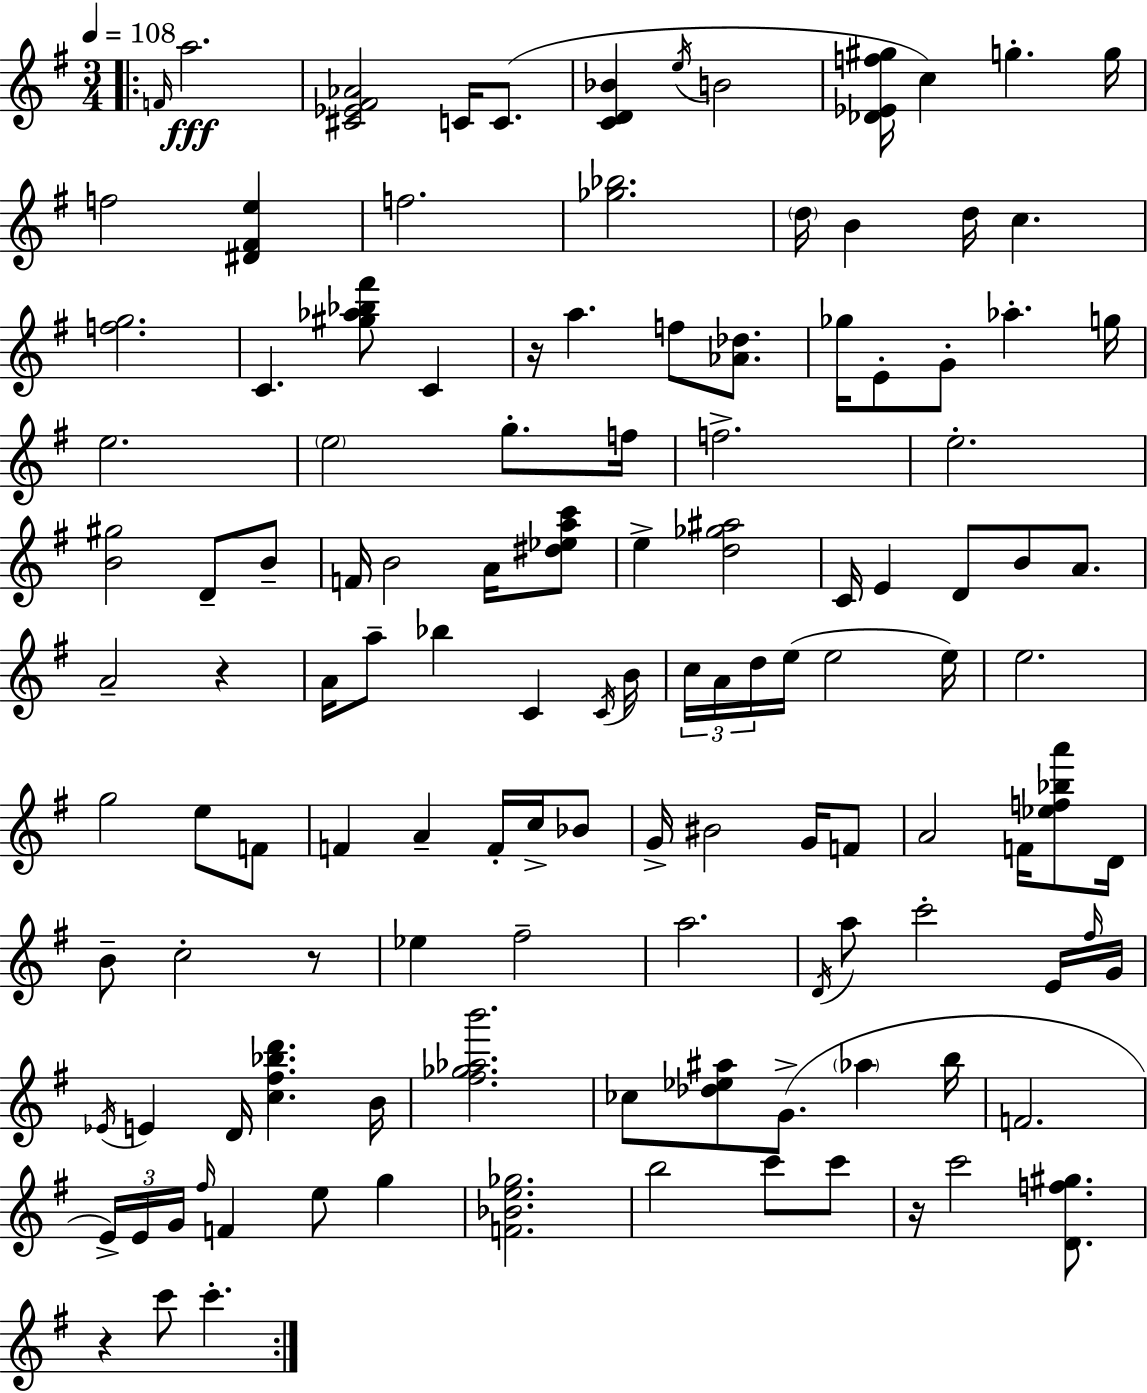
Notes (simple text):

{F4/s} A5/h. [C#4,Eb4,F#4,Ab4]/h C4/s C4/e. [C4,D4,Bb4]/q {E5/s} B4/h [Db4,Eb4,F5,G#5]/s C5/q G5/q. G5/s F5/h [D#4,F#4,E5]/q F5/h. [Gb5,Bb5]/h. D5/s B4/q D5/s C5/q. [F5,G5]/h. C4/q. [G#5,Ab5,Bb5,F#6]/e C4/q R/s A5/q. F5/e [Ab4,Db5]/e. Gb5/s E4/e G4/e Ab5/q. G5/s E5/h. E5/h G5/e. F5/s F5/h. E5/h. [B4,G#5]/h D4/e B4/e F4/s B4/h A4/s [D#5,Eb5,A5,C6]/e E5/q [D5,Gb5,A#5]/h C4/s E4/q D4/e B4/e A4/e. A4/h R/q A4/s A5/e Bb5/q C4/q {C4/s} B4/s 3(C5/s A4/s D5/s) E5/s E5/h E5/s E5/h. G5/h E5/e F4/e F4/q A4/q F4/s C5/s Bb4/e G4/s B#4/h G4/s F4/e A4/h F4/s [Eb5,F5,Bb5,A6]/e D4/s B4/e C5/h R/e Eb5/q F#5/h A5/h. {D4/s} A5/e C6/h E4/s {F#5/s} G4/s {Eb4/s} E4/q D4/s [C5,F#5,Bb5,D6]/q. B4/s [F#5,Gb5,Ab5,B6]/h. Cb5/e [Db5,Eb5,A#5]/e G4/e. Ab5/q B5/s F4/h. 3(E4/s E4/s G4/s) {F#5/s} F4/q E5/e G5/q [F4,Bb4,E5,Gb5]/h. B5/h C6/e C6/e R/s C6/h [D4,F5,G#5]/e. R/q C6/e C6/q.